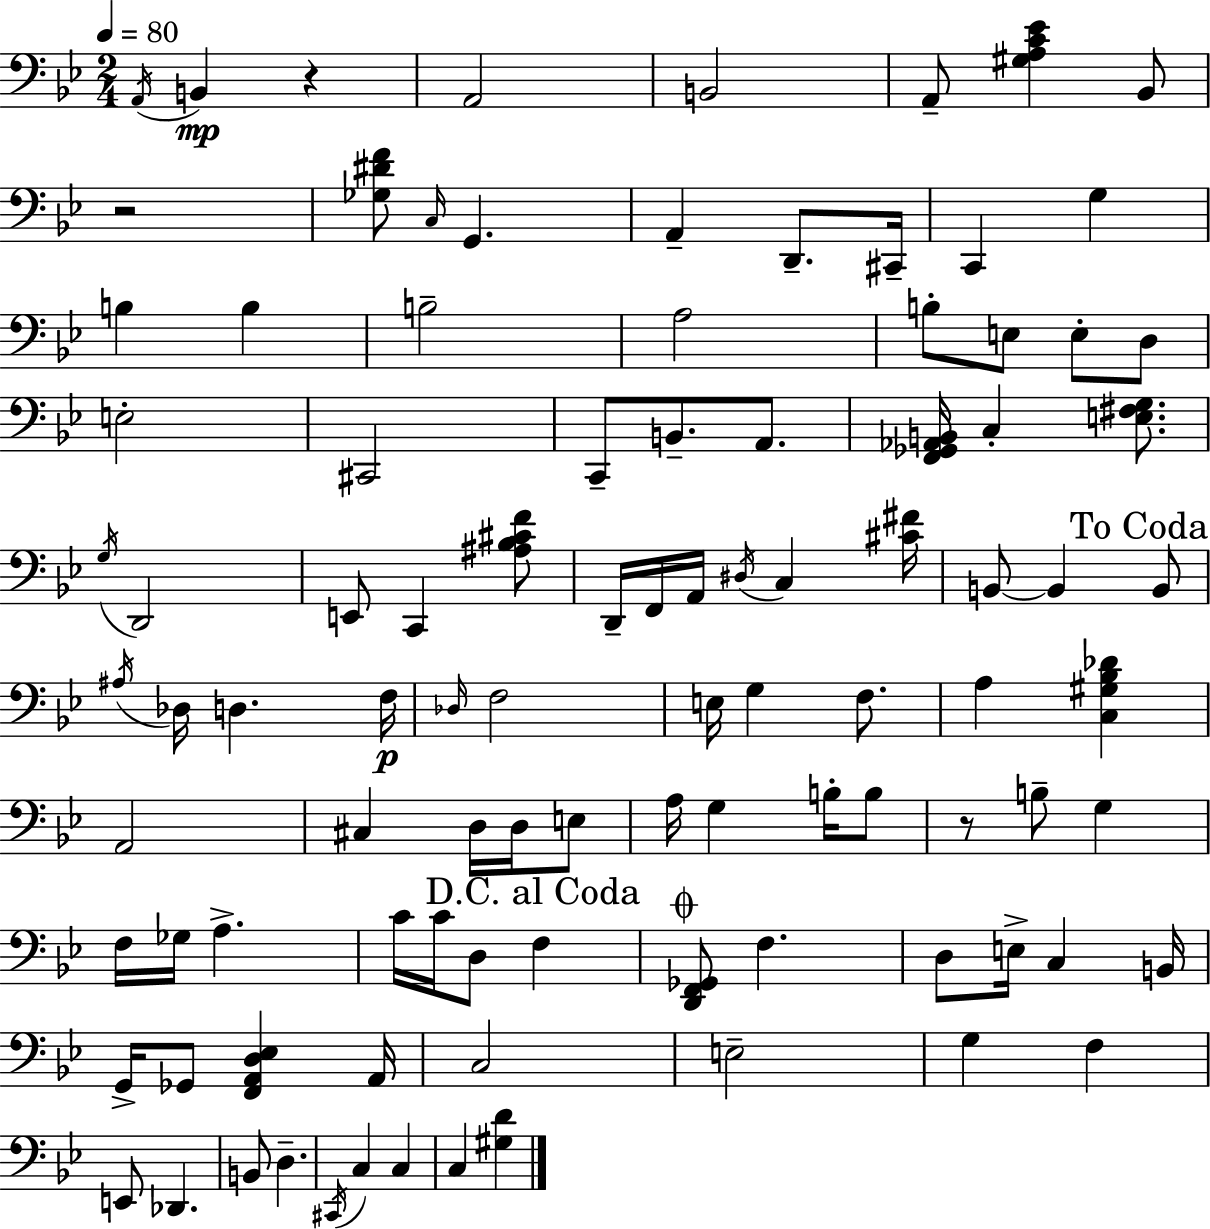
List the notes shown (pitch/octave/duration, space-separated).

{A2/s} B2/q R/q A2/h B2/h A2/e [G#3,A3,C4,Eb4]/q Bb2/e R/h [Gb3,D#4,F4]/e {C3/s} G2/q. A2/q D2/e. C#2/s C2/q G3/q B3/q B3/q B3/h A3/h B3/e E3/e E3/e D3/e E3/h C#2/h C2/e B2/e. A2/e. [F2,Gb2,Ab2,B2]/s C3/q [E3,F#3,G3]/e. {G3/s} D2/h E2/e C2/q [A#3,Bb3,C#4,F4]/e D2/s F2/s A2/s {D#3/s} C3/q [C#4,F#4]/s B2/e B2/q B2/e {A#3/s} Db3/s D3/q. F3/s {Db3/s} F3/h E3/s G3/q F3/e. A3/q [C3,G#3,Bb3,Db4]/q A2/h C#3/q D3/s D3/s E3/e A3/s G3/q B3/s B3/e R/e B3/e G3/q F3/s Gb3/s A3/q. C4/s C4/s D3/e F3/q [D2,F2,Gb2]/e F3/q. D3/e E3/s C3/q B2/s G2/s Gb2/e [F2,A2,D3,Eb3]/q A2/s C3/h E3/h G3/q F3/q E2/e Db2/q. B2/e D3/q. {C#2/s} C3/q C3/q C3/q [G#3,D4]/q